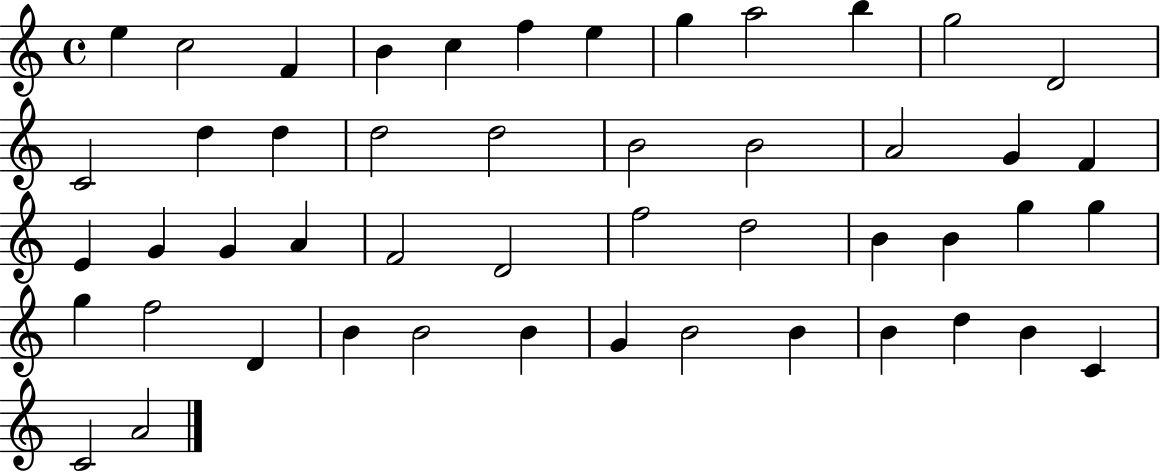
X:1
T:
M:C
L:1/8
K:C
e2 c4 F2 | B2 c2 f2 e2 | g2 a4 b2 | g4 D4 |
C4 d2 d2 | d4 d4 | B4 B4 | A4 G2 F2 |
E2 G2 G2 A2 | F4 D4 | f4 d4 | B2 B2 g2 g2 |
g2 f4 D2 | B2 B4 B2 | G2 B4 B2 | B2 d2 B2 C2 |
C4 A4 |]